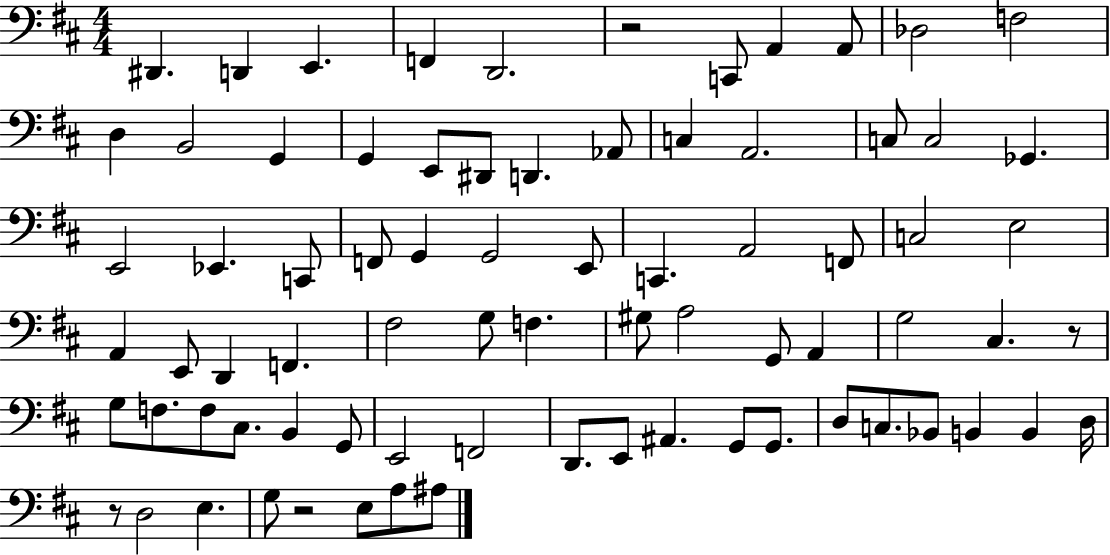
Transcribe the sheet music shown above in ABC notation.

X:1
T:
M:4/4
L:1/8
K:D clef=bass
^D,,3 =D,,2 E,,3 | =F,,2 D,,6 | z4 =C,, A,,2 A,, | _D,4 =F,4 |
D,2 B,,4 G,,2 | G,,2 E,, ^D,, =D,,3 _A,, | =C,2 A,,6 | =C, =C,4 _G,,3 |
E,,4 _E,,3 =C,, | =F,, G,,2 G,,4 E,, | =C,,3 A,,4 =F,, | =C,4 E,4 |
A,,2 E,, D,,2 =F,,3 | F,4 G, =F,3 | ^G, A,4 =G,, A,,2 | G,4 C,3 z |
G, =F,3/2 =F, C,3/2 B,,2 G,, | E,,4 =F,,4 | D,,3/2 E,, ^A,,3 G,, G,,3/2 | D, =C,3/2 _B,, =B,,2 =B,,2 D,/2 |
z D,4 E,3 | G, z4 E, A, ^A, |]